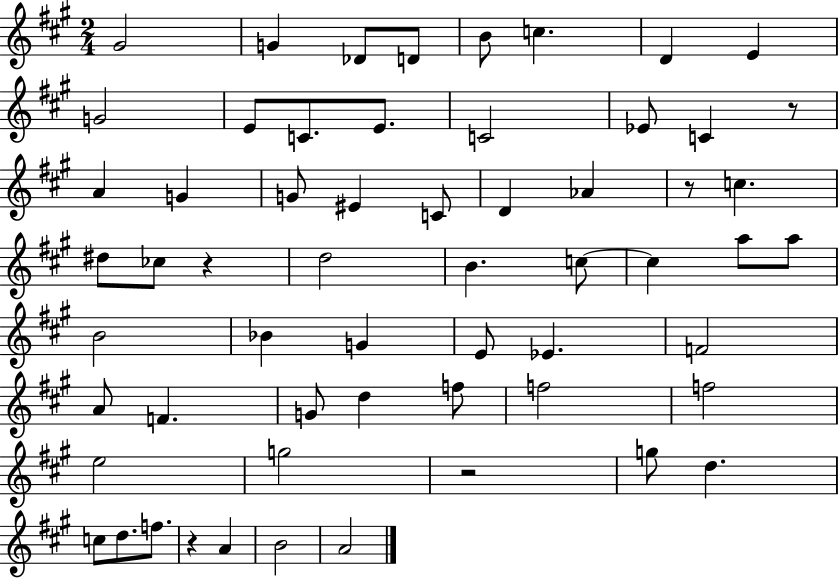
G#4/h G4/q Db4/e D4/e B4/e C5/q. D4/q E4/q G4/h E4/e C4/e. E4/e. C4/h Eb4/e C4/q R/e A4/q G4/q G4/e E#4/q C4/e D4/q Ab4/q R/e C5/q. D#5/e Cb5/e R/q D5/h B4/q. C5/e C5/q A5/e A5/e B4/h Bb4/q G4/q E4/e Eb4/q. F4/h A4/e F4/q. G4/e D5/q F5/e F5/h F5/h E5/h G5/h R/h G5/e D5/q. C5/e D5/e. F5/e. R/q A4/q B4/h A4/h